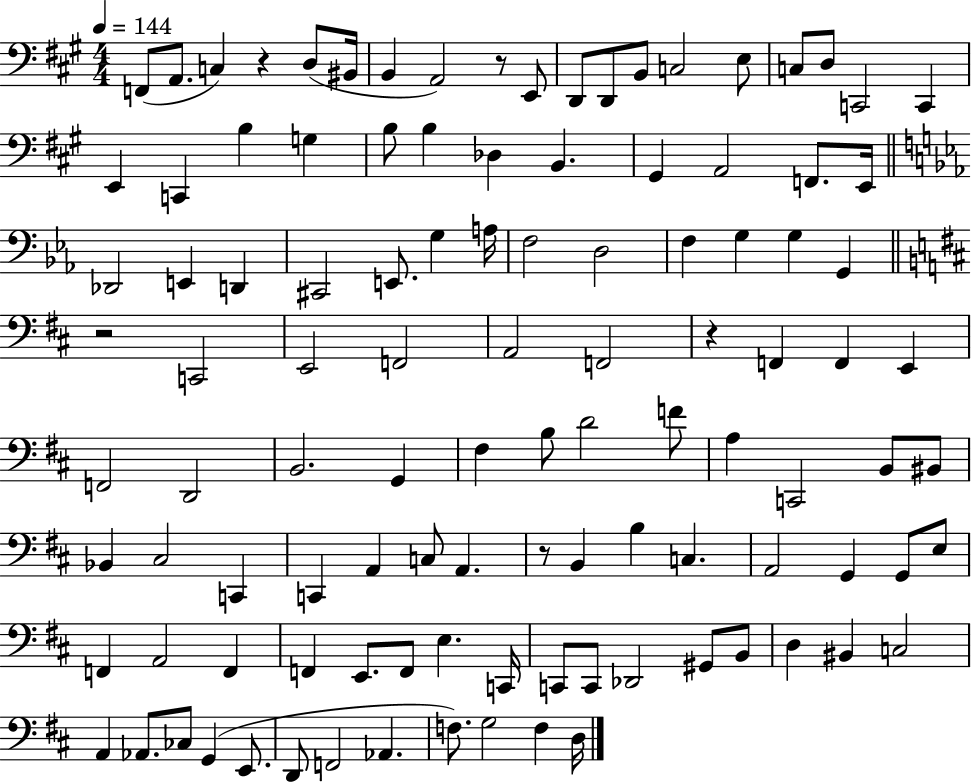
F2/e A2/e. C3/q R/q D3/e B#2/s B2/q A2/h R/e E2/e D2/e D2/e B2/e C3/h E3/e C3/e D3/e C2/h C2/q E2/q C2/q B3/q G3/q B3/e B3/q Db3/q B2/q. G#2/q A2/h F2/e. E2/s Db2/h E2/q D2/q C#2/h E2/e. G3/q A3/s F3/h D3/h F3/q G3/q G3/q G2/q R/h C2/h E2/h F2/h A2/h F2/h R/q F2/q F2/q E2/q F2/h D2/h B2/h. G2/q F#3/q B3/e D4/h F4/e A3/q C2/h B2/e B#2/e Bb2/q C#3/h C2/q C2/q A2/q C3/e A2/q. R/e B2/q B3/q C3/q. A2/h G2/q G2/e E3/e F2/q A2/h F2/q F2/q E2/e. F2/e E3/q. C2/s C2/e C2/e Db2/h G#2/e B2/e D3/q B#2/q C3/h A2/q Ab2/e. Cb3/e G2/q E2/e. D2/e F2/h Ab2/q. F3/e. G3/h F3/q D3/s